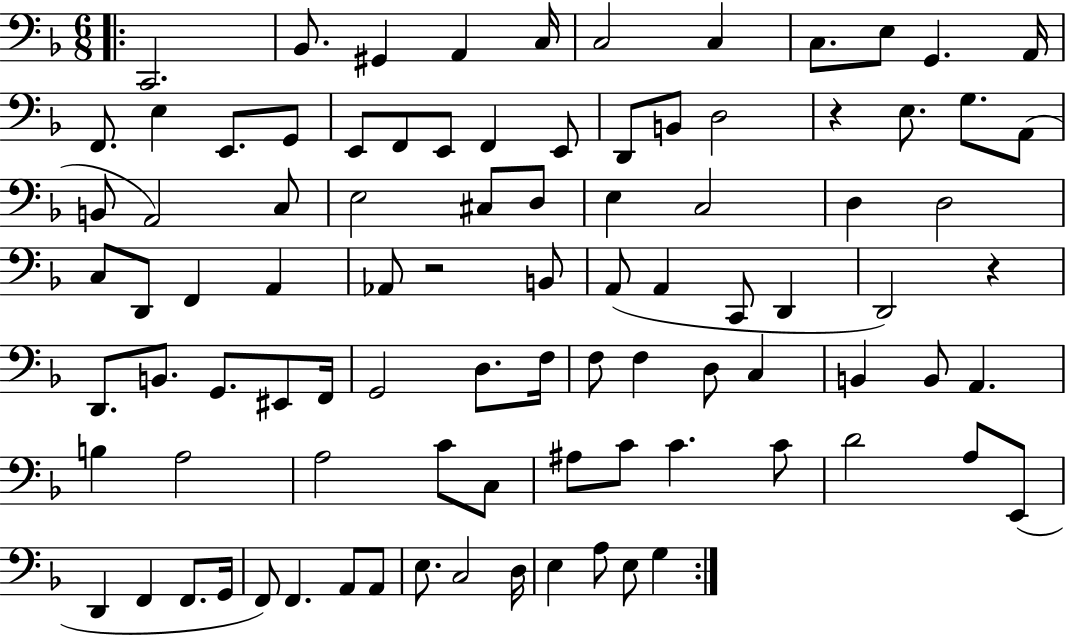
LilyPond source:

{
  \clef bass
  \numericTimeSignature
  \time 6/8
  \key f \major
  \repeat volta 2 { \bar ".|:" c,2. | bes,8. gis,4 a,4 c16 | c2 c4 | c8. e8 g,4. a,16 | \break f,8. e4 e,8. g,8 | e,8 f,8 e,8 f,4 e,8 | d,8 b,8 d2 | r4 e8. g8. a,8( | \break b,8 a,2) c8 | e2 cis8 d8 | e4 c2 | d4 d2 | \break c8 d,8 f,4 a,4 | aes,8 r2 b,8 | a,8( a,4 c,8 d,4 | d,2) r4 | \break d,8. b,8. g,8. eis,8 f,16 | g,2 d8. f16 | f8 f4 d8 c4 | b,4 b,8 a,4. | \break b4 a2 | a2 c'8 c8 | ais8 c'8 c'4. c'8 | d'2 a8 e,8( | \break d,4 f,4 f,8. g,16 | f,8) f,4. a,8 a,8 | e8. c2 d16 | e4 a8 e8 g4 | \break }
}